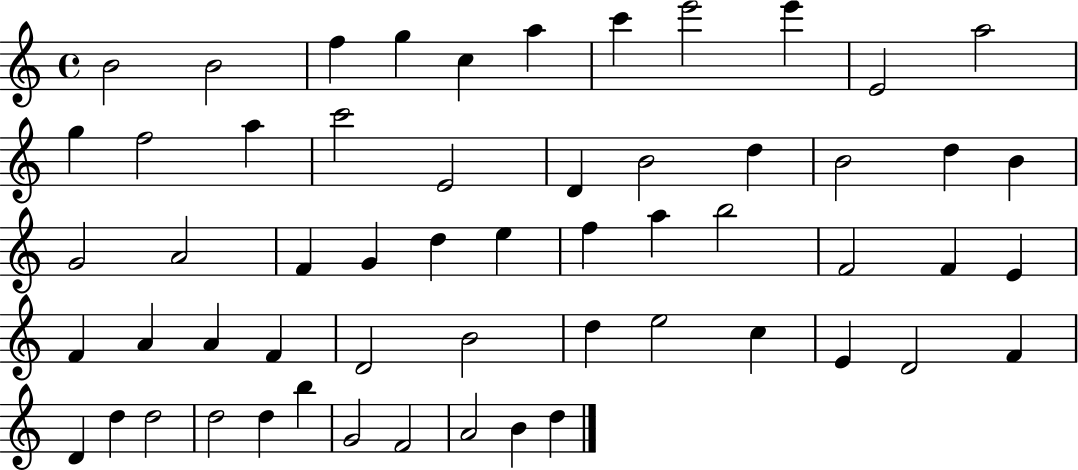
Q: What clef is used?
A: treble